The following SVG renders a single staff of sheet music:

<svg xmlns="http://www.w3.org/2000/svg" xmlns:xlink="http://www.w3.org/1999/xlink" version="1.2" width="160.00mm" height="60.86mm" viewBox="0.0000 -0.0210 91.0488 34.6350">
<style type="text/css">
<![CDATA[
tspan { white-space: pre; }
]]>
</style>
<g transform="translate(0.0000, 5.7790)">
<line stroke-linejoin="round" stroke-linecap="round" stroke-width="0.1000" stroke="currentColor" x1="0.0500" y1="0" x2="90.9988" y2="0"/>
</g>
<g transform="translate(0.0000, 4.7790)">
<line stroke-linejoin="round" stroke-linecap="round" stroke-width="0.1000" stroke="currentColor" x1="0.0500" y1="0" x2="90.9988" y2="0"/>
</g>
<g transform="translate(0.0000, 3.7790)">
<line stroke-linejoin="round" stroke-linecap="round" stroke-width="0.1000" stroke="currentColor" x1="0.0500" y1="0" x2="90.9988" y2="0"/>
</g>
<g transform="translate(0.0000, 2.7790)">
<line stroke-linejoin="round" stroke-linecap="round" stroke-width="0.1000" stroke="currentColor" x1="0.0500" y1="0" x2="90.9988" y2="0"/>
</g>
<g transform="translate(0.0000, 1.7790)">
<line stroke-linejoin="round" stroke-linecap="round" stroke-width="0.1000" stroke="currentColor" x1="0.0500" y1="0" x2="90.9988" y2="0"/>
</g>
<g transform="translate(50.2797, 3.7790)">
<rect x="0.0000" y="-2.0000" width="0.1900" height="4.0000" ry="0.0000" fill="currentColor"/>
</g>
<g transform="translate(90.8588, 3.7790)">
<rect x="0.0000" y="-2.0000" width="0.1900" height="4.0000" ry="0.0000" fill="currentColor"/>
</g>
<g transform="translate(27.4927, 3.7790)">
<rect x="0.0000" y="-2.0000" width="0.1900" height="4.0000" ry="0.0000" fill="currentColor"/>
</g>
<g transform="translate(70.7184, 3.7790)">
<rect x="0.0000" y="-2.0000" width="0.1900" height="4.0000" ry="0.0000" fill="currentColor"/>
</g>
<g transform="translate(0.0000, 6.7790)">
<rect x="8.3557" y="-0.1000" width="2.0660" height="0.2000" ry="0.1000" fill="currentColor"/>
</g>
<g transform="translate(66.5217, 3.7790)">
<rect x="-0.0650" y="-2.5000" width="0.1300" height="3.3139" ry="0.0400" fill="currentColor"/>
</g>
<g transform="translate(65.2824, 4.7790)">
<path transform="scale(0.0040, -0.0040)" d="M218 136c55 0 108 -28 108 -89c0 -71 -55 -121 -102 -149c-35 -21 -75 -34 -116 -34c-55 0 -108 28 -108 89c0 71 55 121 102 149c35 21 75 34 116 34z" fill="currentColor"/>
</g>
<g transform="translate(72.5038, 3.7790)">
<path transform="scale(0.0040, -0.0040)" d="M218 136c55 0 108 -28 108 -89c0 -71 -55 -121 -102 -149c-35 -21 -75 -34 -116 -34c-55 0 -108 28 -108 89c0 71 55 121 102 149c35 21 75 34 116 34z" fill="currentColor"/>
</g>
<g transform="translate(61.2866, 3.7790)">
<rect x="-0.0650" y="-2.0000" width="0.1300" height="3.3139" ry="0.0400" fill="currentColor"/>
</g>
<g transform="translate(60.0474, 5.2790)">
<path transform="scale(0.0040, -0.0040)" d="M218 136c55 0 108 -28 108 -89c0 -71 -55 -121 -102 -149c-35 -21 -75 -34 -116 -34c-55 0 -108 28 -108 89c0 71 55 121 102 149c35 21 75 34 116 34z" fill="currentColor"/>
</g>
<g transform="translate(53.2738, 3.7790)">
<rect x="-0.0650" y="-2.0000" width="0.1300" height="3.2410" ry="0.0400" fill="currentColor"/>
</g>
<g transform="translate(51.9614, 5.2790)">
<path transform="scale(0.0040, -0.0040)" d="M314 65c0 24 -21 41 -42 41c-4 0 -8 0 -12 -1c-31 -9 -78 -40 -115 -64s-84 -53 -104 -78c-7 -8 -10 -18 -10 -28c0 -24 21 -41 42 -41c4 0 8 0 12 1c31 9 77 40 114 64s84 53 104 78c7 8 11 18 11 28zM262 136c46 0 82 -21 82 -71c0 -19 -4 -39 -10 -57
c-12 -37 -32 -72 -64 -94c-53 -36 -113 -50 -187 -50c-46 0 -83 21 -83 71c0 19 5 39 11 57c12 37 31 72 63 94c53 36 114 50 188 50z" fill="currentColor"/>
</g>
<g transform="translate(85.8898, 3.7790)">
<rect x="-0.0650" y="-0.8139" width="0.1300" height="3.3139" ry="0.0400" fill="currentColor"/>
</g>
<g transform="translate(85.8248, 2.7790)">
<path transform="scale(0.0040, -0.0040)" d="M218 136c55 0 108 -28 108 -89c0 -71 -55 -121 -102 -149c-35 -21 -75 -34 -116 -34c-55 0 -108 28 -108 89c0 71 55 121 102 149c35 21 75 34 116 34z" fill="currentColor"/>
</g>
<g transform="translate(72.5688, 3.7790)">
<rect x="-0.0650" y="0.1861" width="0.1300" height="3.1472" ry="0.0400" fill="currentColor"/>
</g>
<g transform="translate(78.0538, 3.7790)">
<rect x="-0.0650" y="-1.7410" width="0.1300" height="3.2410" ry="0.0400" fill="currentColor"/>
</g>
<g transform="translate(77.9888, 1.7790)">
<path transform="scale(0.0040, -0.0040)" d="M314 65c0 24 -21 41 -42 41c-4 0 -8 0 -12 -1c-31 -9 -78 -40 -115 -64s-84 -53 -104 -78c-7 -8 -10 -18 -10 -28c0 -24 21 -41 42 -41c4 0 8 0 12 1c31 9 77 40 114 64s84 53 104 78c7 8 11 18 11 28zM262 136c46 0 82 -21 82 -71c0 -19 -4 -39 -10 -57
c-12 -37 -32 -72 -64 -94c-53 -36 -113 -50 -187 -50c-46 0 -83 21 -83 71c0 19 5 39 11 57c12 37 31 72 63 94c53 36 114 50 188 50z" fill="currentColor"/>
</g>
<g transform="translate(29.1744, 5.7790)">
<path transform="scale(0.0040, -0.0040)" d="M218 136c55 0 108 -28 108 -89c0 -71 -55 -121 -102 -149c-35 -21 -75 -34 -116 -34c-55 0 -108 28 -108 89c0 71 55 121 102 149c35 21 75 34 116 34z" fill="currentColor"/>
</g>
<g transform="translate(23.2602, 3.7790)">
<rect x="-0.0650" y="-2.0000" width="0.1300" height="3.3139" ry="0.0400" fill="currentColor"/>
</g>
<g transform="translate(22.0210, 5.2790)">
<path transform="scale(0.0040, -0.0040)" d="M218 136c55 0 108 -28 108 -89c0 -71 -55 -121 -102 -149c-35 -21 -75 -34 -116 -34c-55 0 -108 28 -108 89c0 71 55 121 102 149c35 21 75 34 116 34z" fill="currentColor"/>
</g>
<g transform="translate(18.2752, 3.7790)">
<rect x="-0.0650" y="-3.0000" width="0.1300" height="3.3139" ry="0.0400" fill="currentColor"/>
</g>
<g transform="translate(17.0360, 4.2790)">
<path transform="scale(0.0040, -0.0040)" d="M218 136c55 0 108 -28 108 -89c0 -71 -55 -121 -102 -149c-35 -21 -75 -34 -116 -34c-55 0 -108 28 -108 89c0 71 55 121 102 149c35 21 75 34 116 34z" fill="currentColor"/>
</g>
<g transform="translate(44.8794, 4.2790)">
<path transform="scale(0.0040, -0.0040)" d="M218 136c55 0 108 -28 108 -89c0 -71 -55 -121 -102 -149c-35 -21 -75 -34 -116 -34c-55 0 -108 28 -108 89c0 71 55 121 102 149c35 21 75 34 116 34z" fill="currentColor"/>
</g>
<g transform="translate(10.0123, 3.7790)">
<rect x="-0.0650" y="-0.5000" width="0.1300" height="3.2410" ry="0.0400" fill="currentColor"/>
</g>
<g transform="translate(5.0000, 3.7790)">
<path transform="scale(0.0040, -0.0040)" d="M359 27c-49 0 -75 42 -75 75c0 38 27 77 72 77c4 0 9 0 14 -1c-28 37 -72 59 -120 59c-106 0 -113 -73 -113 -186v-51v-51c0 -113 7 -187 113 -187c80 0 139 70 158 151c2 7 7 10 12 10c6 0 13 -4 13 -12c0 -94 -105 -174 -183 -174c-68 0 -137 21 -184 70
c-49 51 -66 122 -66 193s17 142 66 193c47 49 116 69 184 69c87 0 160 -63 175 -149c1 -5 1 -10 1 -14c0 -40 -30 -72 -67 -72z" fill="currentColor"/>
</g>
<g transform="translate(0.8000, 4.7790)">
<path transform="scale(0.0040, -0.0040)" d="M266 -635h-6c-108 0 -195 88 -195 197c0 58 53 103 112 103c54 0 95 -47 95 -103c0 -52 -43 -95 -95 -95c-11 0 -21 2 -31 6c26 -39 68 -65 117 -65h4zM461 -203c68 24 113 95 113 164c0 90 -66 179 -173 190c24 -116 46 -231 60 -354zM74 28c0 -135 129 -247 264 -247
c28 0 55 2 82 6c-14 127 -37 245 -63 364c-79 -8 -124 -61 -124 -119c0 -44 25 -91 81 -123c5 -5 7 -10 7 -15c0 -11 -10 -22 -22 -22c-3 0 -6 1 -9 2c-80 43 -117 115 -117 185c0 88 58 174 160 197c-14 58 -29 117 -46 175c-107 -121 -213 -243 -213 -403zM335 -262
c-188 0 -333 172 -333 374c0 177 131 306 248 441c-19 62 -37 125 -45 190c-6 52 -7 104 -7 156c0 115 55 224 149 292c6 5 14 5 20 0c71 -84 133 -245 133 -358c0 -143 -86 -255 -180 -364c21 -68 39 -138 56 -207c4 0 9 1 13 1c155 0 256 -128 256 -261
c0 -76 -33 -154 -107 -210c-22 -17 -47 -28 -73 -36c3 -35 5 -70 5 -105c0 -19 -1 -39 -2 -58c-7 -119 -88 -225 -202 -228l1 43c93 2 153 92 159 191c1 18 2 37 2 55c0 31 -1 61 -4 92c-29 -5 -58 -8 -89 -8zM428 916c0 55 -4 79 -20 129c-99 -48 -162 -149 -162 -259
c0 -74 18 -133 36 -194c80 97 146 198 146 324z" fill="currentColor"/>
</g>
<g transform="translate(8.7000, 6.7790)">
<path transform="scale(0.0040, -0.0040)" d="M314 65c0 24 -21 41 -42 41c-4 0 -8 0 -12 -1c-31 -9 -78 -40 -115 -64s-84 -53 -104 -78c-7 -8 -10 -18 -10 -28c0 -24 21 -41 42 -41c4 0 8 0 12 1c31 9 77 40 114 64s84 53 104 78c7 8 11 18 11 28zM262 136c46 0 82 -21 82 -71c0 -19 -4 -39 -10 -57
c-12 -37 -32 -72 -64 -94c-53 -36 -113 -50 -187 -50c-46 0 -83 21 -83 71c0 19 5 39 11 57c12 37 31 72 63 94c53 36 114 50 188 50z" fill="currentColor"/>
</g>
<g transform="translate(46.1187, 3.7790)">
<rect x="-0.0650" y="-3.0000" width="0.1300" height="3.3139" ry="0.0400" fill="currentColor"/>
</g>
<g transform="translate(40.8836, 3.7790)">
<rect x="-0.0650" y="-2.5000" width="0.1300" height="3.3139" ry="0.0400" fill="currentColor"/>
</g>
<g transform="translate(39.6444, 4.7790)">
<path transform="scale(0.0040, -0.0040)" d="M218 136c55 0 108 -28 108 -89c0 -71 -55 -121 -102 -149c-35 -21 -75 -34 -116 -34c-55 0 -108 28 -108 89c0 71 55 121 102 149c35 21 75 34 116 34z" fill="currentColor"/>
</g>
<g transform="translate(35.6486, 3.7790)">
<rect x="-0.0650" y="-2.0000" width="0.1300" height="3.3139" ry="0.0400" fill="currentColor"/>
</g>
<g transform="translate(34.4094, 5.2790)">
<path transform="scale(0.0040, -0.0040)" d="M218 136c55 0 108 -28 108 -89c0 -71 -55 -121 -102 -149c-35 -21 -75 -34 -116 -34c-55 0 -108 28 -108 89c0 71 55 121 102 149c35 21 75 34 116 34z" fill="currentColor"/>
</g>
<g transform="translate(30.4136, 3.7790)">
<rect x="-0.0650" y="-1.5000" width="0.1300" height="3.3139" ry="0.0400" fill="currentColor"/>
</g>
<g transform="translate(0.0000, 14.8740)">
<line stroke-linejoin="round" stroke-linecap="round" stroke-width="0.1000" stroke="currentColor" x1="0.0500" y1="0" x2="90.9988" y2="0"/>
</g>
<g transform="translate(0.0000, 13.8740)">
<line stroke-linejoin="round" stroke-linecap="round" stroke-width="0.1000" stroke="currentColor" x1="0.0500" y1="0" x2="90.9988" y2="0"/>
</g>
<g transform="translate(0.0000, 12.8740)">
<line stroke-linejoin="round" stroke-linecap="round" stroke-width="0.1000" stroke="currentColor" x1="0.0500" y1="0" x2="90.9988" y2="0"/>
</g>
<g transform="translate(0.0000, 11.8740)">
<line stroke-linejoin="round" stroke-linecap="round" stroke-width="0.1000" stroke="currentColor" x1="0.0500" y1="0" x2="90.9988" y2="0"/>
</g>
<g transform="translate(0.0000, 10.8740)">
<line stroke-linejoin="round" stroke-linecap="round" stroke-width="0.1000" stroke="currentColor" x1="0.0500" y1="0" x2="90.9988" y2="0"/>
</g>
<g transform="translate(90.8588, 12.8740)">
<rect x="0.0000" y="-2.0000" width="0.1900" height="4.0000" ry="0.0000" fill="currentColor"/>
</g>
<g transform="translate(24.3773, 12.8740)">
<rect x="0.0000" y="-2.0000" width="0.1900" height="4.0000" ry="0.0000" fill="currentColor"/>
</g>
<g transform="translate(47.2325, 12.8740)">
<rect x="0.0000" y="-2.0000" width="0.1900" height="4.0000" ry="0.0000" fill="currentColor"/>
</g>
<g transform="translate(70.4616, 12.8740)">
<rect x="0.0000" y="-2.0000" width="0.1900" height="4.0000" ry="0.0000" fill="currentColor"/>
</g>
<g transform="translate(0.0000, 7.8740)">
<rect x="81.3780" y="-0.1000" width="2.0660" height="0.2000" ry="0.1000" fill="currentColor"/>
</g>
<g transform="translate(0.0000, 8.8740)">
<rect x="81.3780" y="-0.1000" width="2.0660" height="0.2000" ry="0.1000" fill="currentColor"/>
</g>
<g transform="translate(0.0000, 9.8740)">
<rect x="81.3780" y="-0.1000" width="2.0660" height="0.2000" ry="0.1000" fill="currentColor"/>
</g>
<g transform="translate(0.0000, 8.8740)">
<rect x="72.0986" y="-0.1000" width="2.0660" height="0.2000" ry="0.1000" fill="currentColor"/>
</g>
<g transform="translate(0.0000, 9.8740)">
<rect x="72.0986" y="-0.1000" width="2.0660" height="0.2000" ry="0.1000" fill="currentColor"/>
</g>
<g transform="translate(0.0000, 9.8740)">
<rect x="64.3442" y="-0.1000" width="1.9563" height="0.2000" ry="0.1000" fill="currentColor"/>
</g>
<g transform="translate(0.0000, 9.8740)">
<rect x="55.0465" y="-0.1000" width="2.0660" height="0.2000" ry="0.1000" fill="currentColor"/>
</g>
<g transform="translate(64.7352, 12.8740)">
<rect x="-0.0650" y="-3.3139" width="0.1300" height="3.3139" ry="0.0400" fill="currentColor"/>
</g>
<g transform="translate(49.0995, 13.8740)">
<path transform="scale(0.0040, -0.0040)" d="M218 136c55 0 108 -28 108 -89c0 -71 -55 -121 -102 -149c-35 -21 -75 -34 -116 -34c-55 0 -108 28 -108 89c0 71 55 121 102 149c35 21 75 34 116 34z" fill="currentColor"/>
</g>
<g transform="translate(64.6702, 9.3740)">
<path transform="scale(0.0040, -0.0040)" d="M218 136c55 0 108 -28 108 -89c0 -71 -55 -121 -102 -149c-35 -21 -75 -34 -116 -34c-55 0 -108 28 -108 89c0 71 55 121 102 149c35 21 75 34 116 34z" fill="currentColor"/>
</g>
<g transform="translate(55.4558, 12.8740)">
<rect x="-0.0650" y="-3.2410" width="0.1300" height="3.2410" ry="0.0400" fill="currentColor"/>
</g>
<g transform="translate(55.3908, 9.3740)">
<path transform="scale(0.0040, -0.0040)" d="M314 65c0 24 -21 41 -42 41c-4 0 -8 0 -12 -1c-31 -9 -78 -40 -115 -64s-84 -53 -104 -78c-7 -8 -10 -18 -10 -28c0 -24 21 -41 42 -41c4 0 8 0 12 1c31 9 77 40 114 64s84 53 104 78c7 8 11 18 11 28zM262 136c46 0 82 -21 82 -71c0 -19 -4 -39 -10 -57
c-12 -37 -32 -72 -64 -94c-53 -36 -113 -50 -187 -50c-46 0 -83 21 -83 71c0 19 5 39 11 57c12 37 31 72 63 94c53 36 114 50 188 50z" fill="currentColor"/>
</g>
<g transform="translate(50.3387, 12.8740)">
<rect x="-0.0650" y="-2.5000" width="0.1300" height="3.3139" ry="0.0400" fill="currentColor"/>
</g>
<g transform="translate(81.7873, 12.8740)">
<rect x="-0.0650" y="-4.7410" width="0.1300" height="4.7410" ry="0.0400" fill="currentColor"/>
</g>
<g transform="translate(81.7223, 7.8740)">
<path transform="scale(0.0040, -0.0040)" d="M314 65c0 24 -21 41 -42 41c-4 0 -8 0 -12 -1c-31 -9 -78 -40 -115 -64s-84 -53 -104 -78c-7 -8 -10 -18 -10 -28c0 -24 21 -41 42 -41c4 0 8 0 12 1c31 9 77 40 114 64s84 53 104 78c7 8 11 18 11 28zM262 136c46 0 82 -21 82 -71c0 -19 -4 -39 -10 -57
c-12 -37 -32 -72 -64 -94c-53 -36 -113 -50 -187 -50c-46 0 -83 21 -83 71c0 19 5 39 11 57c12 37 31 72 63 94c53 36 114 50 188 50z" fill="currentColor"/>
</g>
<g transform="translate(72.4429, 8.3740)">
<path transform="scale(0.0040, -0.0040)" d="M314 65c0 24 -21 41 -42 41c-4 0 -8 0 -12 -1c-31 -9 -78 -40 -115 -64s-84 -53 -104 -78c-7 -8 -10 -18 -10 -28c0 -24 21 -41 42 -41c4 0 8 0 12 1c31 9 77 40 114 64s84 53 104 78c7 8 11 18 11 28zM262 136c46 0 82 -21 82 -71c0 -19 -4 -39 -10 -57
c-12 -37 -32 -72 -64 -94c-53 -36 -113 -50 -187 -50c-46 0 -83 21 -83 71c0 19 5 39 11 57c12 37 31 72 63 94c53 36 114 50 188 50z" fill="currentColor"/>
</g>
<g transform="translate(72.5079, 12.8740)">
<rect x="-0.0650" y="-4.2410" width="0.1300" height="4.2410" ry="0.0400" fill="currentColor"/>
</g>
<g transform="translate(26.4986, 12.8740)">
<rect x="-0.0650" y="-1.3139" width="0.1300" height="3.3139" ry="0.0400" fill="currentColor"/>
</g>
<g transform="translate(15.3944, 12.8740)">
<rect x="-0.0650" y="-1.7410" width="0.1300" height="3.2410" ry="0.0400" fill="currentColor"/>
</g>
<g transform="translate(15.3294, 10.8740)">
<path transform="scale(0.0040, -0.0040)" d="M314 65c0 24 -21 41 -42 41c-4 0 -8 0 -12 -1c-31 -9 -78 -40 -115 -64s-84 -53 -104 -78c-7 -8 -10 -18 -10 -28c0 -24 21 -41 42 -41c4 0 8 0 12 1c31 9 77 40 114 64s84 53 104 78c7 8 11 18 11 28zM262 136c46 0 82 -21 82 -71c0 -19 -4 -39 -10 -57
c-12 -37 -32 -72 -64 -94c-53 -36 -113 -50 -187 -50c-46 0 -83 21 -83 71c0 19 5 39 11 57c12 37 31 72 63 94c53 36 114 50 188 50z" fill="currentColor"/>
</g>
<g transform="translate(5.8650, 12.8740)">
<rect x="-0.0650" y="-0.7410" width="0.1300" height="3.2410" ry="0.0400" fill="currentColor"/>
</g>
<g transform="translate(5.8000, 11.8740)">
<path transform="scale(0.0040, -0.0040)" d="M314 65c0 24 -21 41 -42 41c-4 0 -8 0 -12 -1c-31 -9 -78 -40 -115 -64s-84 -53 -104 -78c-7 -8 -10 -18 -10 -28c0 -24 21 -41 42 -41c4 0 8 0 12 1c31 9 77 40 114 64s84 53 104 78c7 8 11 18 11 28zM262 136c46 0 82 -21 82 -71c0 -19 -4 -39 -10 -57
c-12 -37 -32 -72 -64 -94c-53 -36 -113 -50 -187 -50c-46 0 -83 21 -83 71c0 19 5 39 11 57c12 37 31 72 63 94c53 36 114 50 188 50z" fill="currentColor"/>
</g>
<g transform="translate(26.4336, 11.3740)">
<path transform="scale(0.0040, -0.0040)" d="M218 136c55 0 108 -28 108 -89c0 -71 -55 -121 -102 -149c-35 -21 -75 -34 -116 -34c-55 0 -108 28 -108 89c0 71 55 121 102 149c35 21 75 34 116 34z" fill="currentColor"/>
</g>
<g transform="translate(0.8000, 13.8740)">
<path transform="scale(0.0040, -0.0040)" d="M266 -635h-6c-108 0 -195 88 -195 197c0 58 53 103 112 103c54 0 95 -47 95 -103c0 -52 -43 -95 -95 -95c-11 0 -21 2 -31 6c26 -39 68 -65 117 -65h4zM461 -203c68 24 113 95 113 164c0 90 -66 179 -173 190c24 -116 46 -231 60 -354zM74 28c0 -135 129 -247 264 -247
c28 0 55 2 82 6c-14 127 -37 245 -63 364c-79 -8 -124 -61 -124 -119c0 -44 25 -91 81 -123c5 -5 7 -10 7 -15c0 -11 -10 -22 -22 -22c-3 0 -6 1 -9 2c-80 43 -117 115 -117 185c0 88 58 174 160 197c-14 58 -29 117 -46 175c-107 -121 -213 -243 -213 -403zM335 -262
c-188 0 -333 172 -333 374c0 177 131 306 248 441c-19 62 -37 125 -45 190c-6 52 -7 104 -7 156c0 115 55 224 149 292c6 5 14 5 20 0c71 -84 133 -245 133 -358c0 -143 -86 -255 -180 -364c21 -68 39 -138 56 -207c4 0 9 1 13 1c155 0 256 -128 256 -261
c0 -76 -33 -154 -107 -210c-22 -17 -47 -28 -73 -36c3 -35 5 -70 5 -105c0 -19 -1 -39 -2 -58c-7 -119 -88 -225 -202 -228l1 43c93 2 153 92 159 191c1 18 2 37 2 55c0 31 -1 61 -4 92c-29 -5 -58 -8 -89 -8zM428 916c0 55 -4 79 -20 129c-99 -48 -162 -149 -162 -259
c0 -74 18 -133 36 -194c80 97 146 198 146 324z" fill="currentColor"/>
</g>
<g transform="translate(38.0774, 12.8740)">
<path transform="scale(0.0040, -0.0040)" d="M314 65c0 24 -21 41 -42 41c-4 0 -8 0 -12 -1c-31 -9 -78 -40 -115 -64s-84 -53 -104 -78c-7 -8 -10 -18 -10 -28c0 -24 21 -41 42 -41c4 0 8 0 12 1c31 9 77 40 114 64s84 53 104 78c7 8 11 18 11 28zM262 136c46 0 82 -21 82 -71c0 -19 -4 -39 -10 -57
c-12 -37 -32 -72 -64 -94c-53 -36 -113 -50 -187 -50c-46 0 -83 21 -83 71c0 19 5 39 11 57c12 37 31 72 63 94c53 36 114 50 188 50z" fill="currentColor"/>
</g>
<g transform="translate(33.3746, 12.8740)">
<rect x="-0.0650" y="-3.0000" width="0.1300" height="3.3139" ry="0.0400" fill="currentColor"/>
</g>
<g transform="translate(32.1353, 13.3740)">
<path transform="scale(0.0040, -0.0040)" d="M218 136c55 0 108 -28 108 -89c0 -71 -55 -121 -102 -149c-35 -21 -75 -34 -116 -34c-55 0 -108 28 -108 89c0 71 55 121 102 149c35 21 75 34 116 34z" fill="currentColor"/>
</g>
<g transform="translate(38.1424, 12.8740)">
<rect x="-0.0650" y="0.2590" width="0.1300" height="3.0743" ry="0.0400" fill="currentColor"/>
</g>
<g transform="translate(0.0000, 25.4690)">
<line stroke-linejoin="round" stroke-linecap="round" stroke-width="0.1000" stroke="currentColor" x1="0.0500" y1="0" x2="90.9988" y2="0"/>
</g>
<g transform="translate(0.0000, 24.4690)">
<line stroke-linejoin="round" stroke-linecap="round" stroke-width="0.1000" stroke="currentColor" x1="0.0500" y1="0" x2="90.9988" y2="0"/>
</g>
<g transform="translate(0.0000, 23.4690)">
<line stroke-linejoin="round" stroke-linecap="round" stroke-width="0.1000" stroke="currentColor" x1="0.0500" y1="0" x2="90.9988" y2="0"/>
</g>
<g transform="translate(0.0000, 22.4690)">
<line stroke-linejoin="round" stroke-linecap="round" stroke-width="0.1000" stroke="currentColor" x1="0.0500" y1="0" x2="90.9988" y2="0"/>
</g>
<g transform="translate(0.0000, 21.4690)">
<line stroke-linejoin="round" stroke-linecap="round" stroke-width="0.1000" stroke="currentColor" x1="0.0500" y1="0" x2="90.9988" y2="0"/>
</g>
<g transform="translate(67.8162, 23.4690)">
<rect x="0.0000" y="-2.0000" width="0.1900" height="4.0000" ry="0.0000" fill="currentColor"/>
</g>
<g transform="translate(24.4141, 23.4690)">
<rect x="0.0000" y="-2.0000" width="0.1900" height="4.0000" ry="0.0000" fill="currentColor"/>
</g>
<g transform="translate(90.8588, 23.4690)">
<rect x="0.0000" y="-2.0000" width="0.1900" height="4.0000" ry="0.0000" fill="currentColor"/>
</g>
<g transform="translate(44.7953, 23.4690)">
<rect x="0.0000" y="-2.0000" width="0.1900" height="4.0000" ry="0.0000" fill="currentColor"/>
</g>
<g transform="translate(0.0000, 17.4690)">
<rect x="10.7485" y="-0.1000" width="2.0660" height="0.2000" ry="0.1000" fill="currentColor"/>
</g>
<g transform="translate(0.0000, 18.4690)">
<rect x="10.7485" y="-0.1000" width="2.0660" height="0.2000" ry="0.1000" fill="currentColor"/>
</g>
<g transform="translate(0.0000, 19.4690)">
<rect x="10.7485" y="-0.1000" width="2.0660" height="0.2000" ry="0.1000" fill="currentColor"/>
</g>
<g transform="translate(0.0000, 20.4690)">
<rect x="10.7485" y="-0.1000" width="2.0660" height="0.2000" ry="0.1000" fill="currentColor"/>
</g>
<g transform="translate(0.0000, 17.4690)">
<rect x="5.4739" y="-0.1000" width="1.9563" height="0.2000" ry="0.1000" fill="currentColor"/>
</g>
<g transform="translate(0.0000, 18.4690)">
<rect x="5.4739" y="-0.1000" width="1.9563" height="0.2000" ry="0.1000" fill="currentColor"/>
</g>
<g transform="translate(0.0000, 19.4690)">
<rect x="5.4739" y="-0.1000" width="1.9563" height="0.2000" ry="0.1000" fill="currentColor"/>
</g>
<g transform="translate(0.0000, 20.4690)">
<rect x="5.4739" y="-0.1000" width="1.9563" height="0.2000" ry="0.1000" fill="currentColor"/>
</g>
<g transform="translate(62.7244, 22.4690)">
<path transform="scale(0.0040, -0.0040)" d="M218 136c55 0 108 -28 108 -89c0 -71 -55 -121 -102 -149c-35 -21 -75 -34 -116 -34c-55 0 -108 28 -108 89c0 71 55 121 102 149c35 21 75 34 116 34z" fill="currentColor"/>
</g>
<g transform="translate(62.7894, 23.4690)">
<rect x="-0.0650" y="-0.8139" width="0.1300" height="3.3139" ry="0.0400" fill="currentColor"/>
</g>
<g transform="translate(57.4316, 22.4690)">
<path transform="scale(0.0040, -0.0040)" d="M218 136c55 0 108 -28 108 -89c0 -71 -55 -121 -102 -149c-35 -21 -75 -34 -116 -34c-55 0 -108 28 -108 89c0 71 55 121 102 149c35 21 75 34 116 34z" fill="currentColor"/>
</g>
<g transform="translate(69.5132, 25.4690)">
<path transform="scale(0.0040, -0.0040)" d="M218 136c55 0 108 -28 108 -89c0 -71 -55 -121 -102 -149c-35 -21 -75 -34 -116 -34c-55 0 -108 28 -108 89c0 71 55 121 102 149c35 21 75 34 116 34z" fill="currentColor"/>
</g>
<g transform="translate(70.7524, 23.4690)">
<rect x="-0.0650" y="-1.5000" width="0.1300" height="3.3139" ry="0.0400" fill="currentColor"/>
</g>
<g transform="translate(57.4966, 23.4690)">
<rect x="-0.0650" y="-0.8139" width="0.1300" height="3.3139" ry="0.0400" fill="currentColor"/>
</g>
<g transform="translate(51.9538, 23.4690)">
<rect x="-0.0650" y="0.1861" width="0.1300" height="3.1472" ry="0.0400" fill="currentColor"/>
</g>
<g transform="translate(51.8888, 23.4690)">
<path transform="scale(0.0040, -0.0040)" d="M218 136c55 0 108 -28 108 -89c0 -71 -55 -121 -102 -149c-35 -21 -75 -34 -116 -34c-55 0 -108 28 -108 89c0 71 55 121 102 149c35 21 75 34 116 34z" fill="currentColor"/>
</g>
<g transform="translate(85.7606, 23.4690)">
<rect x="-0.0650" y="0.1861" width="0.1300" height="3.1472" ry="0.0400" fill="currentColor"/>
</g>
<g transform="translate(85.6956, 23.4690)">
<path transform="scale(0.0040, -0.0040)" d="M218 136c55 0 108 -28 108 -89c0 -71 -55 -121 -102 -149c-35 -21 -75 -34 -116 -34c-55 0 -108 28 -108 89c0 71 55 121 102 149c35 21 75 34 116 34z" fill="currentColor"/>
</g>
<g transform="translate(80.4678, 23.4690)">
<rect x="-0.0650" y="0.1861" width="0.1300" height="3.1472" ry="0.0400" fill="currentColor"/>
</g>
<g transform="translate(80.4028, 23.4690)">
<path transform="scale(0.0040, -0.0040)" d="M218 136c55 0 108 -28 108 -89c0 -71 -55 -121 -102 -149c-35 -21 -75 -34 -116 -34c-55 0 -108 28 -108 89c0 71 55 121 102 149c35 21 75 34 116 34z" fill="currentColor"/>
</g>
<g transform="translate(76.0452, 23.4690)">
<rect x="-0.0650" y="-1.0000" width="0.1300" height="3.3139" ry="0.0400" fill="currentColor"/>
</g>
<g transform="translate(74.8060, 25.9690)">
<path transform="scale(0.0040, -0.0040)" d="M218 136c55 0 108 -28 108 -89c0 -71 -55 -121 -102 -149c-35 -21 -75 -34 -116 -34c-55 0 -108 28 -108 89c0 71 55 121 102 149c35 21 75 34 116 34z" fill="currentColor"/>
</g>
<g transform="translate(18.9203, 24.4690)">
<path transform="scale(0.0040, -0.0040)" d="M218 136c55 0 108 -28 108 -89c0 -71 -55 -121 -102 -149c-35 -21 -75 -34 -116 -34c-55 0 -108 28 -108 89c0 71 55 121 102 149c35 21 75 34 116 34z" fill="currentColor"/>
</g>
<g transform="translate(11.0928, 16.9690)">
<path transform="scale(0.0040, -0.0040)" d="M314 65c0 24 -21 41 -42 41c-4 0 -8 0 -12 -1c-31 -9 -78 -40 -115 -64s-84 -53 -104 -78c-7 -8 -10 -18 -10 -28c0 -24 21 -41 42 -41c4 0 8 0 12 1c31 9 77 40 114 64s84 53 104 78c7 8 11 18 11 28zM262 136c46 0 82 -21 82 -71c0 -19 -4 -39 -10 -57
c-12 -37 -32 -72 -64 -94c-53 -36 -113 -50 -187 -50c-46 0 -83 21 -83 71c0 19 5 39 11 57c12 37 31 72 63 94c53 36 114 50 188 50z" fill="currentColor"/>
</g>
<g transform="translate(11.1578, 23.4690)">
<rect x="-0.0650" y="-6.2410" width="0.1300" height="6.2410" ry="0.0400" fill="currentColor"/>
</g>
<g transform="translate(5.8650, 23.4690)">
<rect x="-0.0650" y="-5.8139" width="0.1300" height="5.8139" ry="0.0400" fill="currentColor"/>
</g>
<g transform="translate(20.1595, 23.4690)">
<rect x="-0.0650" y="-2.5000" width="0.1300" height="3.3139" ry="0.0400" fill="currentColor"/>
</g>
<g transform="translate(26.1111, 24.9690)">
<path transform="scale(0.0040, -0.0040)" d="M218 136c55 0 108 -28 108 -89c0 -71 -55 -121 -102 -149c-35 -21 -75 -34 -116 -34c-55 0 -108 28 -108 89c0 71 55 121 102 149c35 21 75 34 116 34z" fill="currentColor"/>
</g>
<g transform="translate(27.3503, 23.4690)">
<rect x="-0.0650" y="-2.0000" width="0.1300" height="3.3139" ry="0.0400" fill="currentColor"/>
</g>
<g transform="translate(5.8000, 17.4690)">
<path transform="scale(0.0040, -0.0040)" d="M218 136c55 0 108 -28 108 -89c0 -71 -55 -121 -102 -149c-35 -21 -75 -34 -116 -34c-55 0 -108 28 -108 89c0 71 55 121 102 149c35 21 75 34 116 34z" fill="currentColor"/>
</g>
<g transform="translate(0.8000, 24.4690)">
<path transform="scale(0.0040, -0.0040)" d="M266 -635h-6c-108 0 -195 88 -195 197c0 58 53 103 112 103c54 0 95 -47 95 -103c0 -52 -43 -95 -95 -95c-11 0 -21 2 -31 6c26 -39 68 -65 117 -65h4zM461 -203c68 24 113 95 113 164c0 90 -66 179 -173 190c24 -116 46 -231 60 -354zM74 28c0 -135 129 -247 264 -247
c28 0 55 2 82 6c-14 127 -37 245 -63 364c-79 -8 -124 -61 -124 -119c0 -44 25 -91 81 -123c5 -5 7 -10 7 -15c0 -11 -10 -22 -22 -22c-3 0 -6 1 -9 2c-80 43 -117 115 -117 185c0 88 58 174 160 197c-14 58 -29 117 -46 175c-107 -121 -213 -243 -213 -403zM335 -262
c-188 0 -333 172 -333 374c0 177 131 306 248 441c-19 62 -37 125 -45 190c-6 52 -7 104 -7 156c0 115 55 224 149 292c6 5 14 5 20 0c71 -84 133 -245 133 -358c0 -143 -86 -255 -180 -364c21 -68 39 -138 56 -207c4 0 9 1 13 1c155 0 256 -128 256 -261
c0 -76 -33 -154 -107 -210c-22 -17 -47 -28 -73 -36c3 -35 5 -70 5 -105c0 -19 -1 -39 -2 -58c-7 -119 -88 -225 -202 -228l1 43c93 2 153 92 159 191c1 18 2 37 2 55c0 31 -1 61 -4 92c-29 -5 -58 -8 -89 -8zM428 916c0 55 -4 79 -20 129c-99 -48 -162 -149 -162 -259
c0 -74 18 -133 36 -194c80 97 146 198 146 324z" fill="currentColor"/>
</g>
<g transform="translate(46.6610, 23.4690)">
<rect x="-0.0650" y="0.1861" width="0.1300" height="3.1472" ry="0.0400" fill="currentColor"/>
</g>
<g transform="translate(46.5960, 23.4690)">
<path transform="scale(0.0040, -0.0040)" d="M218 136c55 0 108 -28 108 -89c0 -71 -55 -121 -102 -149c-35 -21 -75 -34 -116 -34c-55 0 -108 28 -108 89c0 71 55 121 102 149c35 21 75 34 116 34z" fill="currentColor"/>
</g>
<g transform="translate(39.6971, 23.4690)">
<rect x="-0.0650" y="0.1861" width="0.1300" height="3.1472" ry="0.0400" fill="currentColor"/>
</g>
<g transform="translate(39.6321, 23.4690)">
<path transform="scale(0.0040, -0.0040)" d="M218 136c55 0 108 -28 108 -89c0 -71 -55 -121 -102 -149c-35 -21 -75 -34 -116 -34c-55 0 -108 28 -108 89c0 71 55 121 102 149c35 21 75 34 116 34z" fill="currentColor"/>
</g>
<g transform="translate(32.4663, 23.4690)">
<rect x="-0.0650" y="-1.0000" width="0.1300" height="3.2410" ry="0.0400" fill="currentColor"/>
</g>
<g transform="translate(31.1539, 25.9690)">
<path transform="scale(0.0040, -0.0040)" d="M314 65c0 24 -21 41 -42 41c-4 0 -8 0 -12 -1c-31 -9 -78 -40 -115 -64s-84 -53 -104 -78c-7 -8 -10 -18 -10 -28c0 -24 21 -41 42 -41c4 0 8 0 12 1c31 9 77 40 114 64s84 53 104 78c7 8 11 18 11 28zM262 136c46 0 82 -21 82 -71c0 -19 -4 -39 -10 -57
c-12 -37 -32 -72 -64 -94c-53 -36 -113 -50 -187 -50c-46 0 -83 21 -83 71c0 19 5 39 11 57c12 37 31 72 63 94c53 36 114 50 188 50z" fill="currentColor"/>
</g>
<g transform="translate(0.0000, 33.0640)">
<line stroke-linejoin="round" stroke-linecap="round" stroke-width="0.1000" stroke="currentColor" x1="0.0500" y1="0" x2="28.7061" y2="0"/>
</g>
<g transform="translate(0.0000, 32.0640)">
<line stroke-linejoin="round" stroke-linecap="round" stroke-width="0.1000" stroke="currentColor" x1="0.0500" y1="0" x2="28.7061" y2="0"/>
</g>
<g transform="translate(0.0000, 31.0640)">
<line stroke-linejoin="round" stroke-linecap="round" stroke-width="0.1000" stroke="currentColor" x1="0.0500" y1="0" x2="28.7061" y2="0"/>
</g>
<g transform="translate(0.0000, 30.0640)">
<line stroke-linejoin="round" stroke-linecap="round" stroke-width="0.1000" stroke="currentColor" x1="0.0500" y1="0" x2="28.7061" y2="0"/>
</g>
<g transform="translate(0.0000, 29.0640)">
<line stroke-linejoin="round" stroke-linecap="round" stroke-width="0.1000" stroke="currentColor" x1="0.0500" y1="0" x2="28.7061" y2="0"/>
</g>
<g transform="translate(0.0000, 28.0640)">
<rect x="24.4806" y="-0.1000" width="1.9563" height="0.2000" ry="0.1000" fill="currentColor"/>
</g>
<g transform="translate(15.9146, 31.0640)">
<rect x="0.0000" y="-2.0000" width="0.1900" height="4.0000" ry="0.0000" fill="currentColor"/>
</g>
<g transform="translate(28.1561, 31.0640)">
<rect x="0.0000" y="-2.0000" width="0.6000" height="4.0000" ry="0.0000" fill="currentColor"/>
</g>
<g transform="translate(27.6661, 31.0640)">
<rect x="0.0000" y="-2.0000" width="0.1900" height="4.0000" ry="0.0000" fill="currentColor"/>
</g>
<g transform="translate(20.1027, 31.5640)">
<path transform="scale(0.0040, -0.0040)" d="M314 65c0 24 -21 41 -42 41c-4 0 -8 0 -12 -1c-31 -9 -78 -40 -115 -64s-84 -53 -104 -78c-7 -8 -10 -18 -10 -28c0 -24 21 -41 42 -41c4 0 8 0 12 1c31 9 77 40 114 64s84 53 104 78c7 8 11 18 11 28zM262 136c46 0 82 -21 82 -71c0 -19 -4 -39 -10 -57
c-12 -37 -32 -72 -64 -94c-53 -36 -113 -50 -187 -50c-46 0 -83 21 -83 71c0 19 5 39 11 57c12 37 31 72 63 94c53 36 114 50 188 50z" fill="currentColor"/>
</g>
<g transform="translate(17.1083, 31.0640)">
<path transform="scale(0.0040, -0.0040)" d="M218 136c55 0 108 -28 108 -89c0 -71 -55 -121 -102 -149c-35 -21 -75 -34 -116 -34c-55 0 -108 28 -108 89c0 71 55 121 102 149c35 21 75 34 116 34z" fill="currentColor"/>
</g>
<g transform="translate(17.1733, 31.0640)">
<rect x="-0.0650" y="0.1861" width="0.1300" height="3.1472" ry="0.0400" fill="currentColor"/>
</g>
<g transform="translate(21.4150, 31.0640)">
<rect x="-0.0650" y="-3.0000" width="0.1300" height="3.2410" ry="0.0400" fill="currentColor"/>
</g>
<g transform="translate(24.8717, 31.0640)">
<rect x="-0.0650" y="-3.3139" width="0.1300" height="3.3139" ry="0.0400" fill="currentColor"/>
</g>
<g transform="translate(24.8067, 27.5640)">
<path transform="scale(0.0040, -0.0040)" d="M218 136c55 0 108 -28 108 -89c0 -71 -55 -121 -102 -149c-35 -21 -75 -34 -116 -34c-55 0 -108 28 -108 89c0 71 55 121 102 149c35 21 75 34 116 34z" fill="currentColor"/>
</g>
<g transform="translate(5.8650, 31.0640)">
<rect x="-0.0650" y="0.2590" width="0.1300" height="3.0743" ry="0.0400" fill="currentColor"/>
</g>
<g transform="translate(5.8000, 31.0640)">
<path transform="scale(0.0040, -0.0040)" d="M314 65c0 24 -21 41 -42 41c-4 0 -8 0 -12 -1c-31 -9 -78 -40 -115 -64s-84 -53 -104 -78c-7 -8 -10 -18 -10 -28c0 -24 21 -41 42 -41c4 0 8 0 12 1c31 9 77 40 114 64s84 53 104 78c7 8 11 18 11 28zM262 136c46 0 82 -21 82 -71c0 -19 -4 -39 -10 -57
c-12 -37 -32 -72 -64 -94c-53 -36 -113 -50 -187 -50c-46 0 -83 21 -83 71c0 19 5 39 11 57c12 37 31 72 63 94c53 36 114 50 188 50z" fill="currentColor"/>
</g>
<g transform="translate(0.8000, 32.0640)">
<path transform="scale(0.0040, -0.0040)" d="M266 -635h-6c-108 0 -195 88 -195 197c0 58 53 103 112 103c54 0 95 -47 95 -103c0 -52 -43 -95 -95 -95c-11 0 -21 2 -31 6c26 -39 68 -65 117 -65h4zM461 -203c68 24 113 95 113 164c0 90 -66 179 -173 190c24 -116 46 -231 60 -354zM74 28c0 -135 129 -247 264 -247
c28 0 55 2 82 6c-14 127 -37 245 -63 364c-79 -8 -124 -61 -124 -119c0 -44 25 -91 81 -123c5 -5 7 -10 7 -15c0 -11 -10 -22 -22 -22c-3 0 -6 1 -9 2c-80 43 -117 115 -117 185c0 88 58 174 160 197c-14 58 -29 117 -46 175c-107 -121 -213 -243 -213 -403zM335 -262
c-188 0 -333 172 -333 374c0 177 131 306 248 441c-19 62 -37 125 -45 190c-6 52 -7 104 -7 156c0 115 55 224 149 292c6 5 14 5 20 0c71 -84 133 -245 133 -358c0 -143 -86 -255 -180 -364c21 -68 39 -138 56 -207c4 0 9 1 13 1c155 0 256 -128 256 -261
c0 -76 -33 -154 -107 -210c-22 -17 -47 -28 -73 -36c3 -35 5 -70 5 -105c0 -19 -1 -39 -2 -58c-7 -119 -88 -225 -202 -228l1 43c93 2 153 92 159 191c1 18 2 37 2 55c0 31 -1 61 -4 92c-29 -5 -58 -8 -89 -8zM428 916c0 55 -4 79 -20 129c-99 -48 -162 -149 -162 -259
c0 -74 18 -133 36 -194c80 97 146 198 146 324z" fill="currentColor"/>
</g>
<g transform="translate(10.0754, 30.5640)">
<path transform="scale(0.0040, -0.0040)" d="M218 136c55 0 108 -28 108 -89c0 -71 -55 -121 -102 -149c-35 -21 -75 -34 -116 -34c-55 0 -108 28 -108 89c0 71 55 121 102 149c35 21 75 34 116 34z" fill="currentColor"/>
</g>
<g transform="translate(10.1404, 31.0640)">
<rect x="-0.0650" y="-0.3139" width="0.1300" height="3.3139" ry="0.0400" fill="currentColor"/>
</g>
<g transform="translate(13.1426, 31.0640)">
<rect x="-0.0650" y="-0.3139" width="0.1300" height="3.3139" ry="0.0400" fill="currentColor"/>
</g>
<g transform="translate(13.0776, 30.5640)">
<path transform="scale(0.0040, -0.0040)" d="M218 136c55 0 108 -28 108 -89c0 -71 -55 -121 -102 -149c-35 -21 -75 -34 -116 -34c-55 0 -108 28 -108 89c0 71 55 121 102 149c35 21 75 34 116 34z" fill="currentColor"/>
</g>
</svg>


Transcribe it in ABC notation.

X:1
T:
M:C
L:1/8
K:C
C4 A2 F2 | E2 F2 G2 A2 | F4 F2 G2 | B2 f4 d2 |
d4 f4 | e2 A2 B4 | G2 b4 b2 | d'4 e'4 |
g'2 a'4 G2 | F2 D4 B2 | B2 B2 d2 d2 | E2 D2 B2 B2 |
B4 c2 c2 | B2 A4 b2 |]